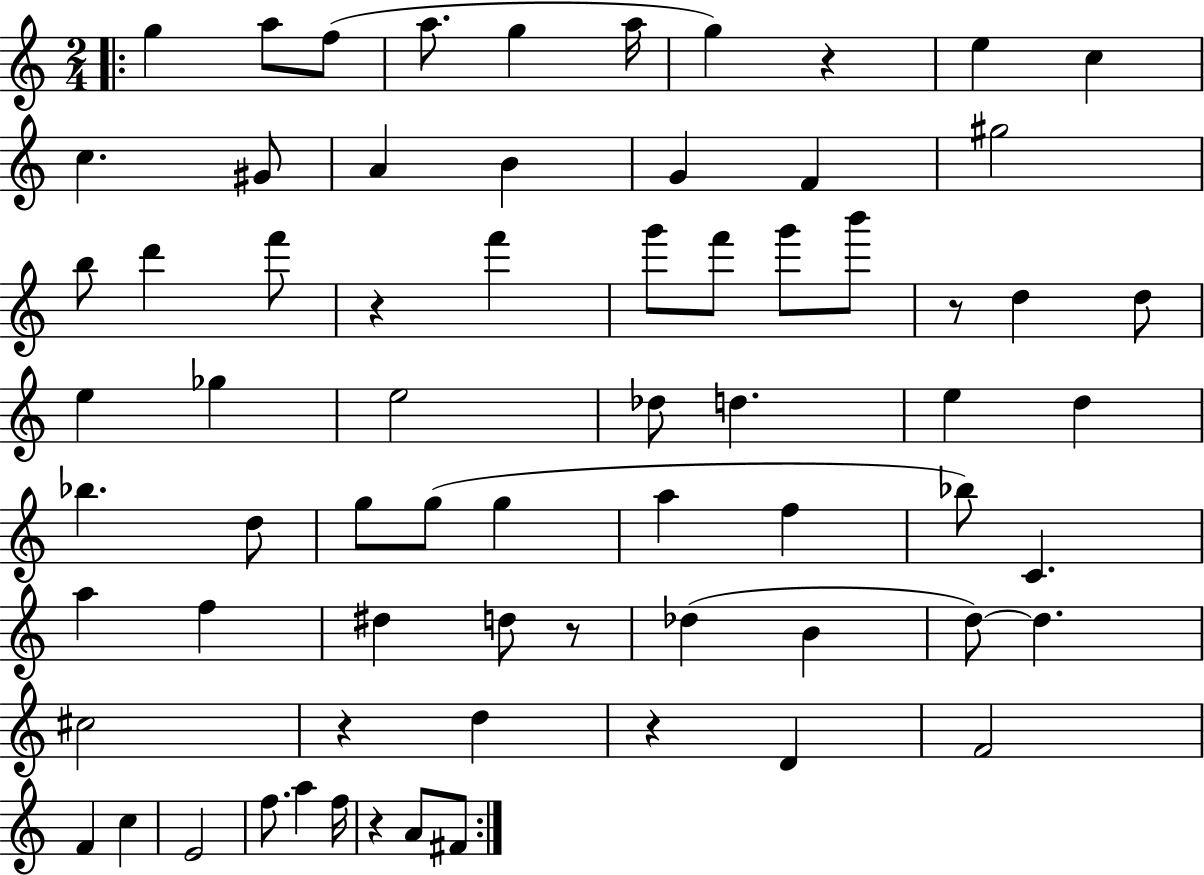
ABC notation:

X:1
T:
M:2/4
L:1/8
K:C
|: g2 a (f | a3/2 g2 a/2 | g2) z2 | e2 c2 |
c3 ^G | A2 B2 | G2 F2 | ^g4 |
b d'2 f' | z2 f'2 | g' f' g' b' | z d2 d |
e2 _g2 | e4 | _d =d3 | e2 d2 |
_b3 d | g (g g2 | a2 f2 | _b) C3 |
a2 f2 | ^d2 =d z | (_d2 B2 | d-) d3 |
^c4 | z2 d2 | z2 D2 | F4 |
F2 c2 | E4 | f3/2 a2 f/2 | z2 A ^F :|